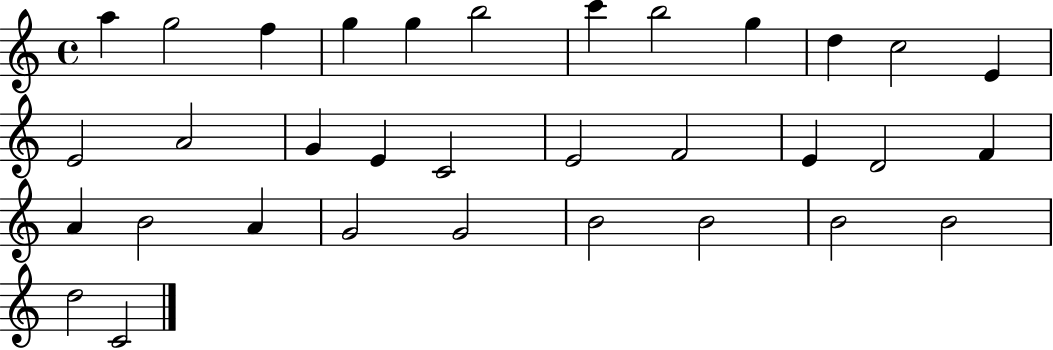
A5/q G5/h F5/q G5/q G5/q B5/h C6/q B5/h G5/q D5/q C5/h E4/q E4/h A4/h G4/q E4/q C4/h E4/h F4/h E4/q D4/h F4/q A4/q B4/h A4/q G4/h G4/h B4/h B4/h B4/h B4/h D5/h C4/h